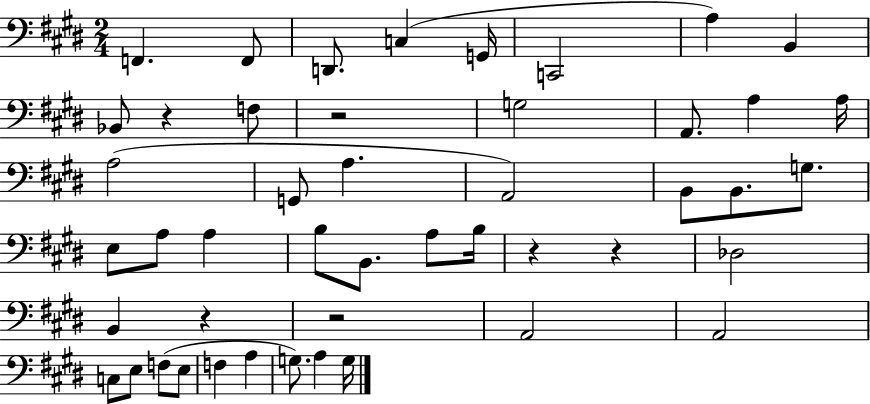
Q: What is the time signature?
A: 2/4